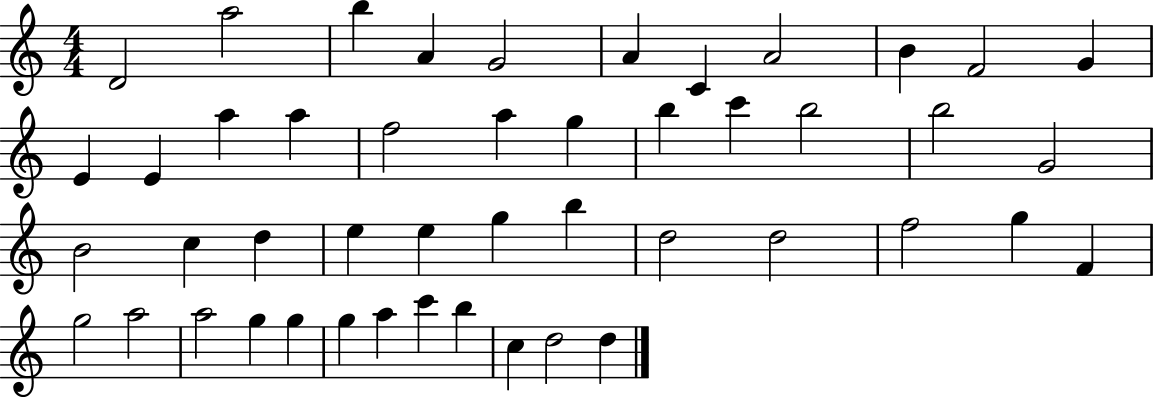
{
  \clef treble
  \numericTimeSignature
  \time 4/4
  \key c \major
  d'2 a''2 | b''4 a'4 g'2 | a'4 c'4 a'2 | b'4 f'2 g'4 | \break e'4 e'4 a''4 a''4 | f''2 a''4 g''4 | b''4 c'''4 b''2 | b''2 g'2 | \break b'2 c''4 d''4 | e''4 e''4 g''4 b''4 | d''2 d''2 | f''2 g''4 f'4 | \break g''2 a''2 | a''2 g''4 g''4 | g''4 a''4 c'''4 b''4 | c''4 d''2 d''4 | \break \bar "|."
}